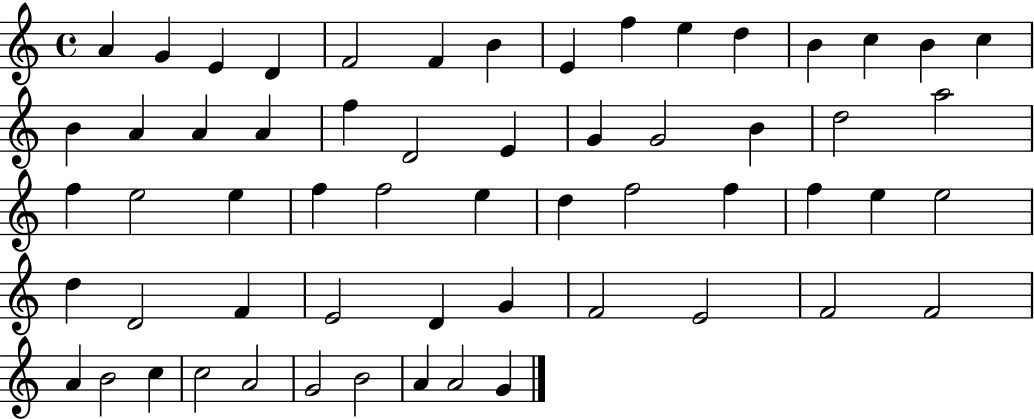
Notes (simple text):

A4/q G4/q E4/q D4/q F4/h F4/q B4/q E4/q F5/q E5/q D5/q B4/q C5/q B4/q C5/q B4/q A4/q A4/q A4/q F5/q D4/h E4/q G4/q G4/h B4/q D5/h A5/h F5/q E5/h E5/q F5/q F5/h E5/q D5/q F5/h F5/q F5/q E5/q E5/h D5/q D4/h F4/q E4/h D4/q G4/q F4/h E4/h F4/h F4/h A4/q B4/h C5/q C5/h A4/h G4/h B4/h A4/q A4/h G4/q